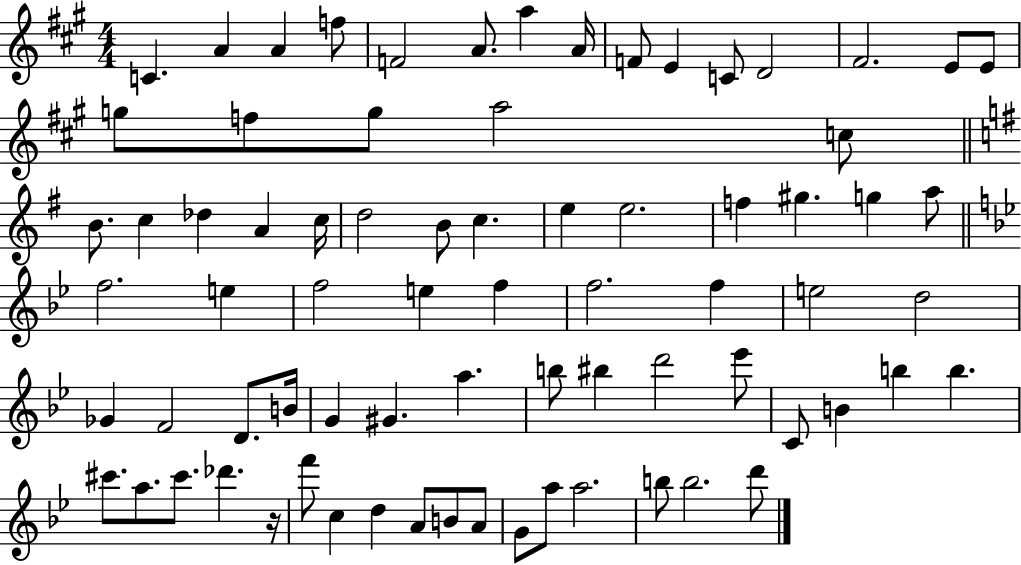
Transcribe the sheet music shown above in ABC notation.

X:1
T:
M:4/4
L:1/8
K:A
=C3 A2 A2 =f | =F4 A3/2 a2 A/2 | =F E2 =C D4 | F6 E E |
=g =f =g a4 =c ||
K:G
B3/2 c2 _d2 A2 c/2 | d4 B c3 | e2 e6 | =f2 ^g3 =g2 a ||
K:Bb
f6 =e2 | f4 =e2 f2 | f6 f2 | =e4 d4 |
_G2 F4 D3/2 =B/2 | G2 ^G3 a3 | =b ^b2 d'4 e' | C =B2 =b2 =b3 |
^c'3/2 a3/2 ^c'3/2 _d'3 z/2 | f' c2 d2 A =B A | G a a6 | =b =b6 d' |]